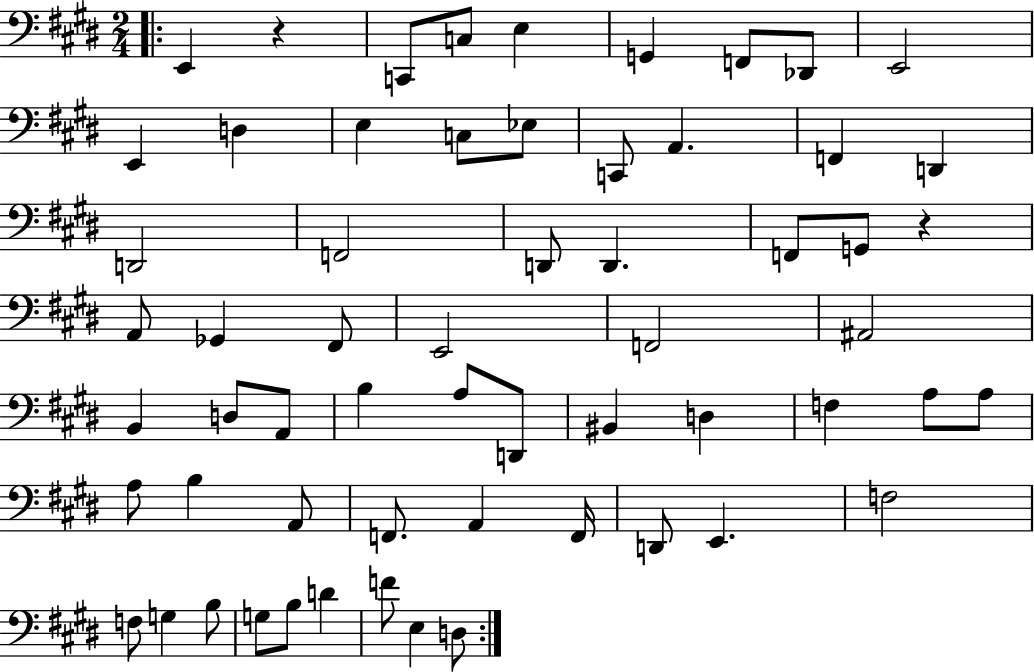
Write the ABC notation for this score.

X:1
T:
M:2/4
L:1/8
K:E clef=bass
|: E,,2 z2 | =C,, =C, E,2 | =G,,2 =F,, _D,, | E,,4 |
E,,2 =D,2 | E,2 =C, _E, | =C,, A,,3 | =F,,2 =D,,2 |
=D,,4 | =F,,4 | =D,, =D,,3 | =F,, =G,, z2 |
A,, _G,,2 F,, | E,,4 | =F,,4 | ^A,,4 |
B,,2 =D, A,, | B,2 A, =D,, | ^B,,2 =D,2 | =F,2 A, A, |
A, B,2 A,, | =F,,3/2 A,,2 =F,,/2 | =D,, E,,3 | =F,4 |
=F, =G,2 B, | =G, B, =D2 | =F E,2 =D, :|